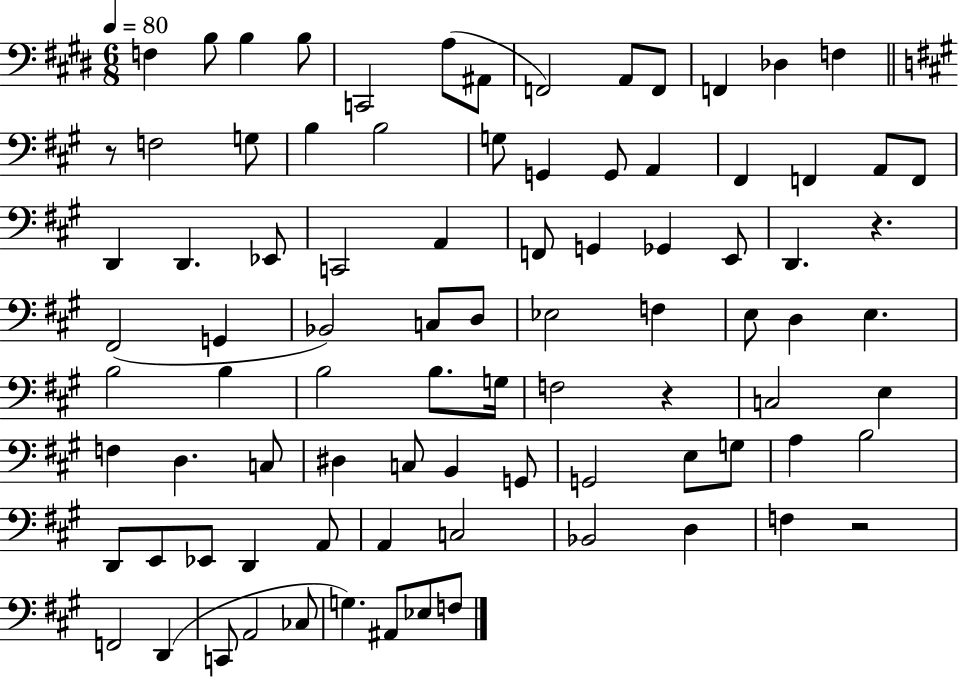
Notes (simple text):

F3/q B3/e B3/q B3/e C2/h A3/e A#2/e F2/h A2/e F2/e F2/q Db3/q F3/q R/e F3/h G3/e B3/q B3/h G3/e G2/q G2/e A2/q F#2/q F2/q A2/e F2/e D2/q D2/q. Eb2/e C2/h A2/q F2/e G2/q Gb2/q E2/e D2/q. R/q. F#2/h G2/q Bb2/h C3/e D3/e Eb3/h F3/q E3/e D3/q E3/q. B3/h B3/q B3/h B3/e. G3/s F3/h R/q C3/h E3/q F3/q D3/q. C3/e D#3/q C3/e B2/q G2/e G2/h E3/e G3/e A3/q B3/h D2/e E2/e Eb2/e D2/q A2/e A2/q C3/h Bb2/h D3/q F3/q R/h F2/h D2/q C2/e A2/h Cb3/e G3/q. A#2/e Eb3/e F3/e